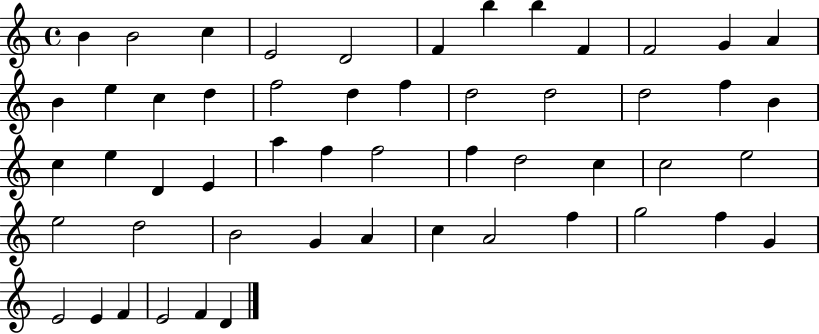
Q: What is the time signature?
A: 4/4